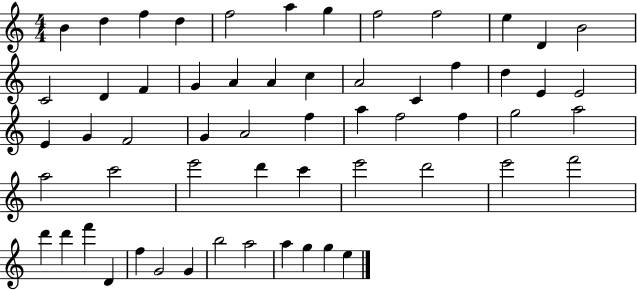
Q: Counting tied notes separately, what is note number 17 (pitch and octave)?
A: A4